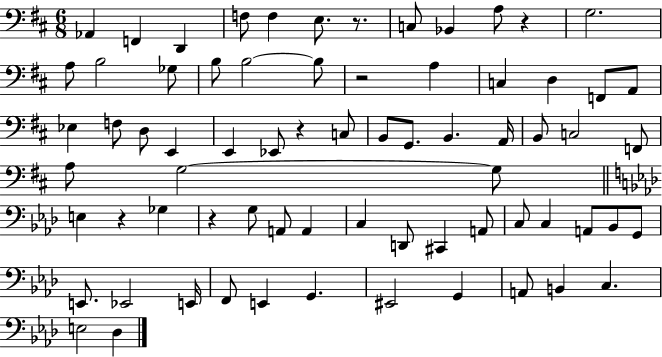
Ab2/q F2/q D2/q F3/e F3/q E3/e. R/e. C3/e Bb2/q A3/e R/q G3/h. A3/e B3/h Gb3/e B3/e B3/h B3/e R/h A3/q C3/q D3/q F2/e A2/e Eb3/q F3/e D3/e E2/q E2/q Eb2/e R/q C3/e B2/e G2/e. B2/q. A2/s B2/e C3/h F2/e A3/e G3/h G3/e E3/q R/q Gb3/q R/q G3/e A2/e A2/q C3/q D2/e C#2/q A2/e C3/e C3/q A2/e Bb2/e G2/e E2/e. Eb2/h E2/s F2/e E2/q G2/q. E#2/h G2/q A2/e B2/q C3/q. E3/h Db3/q